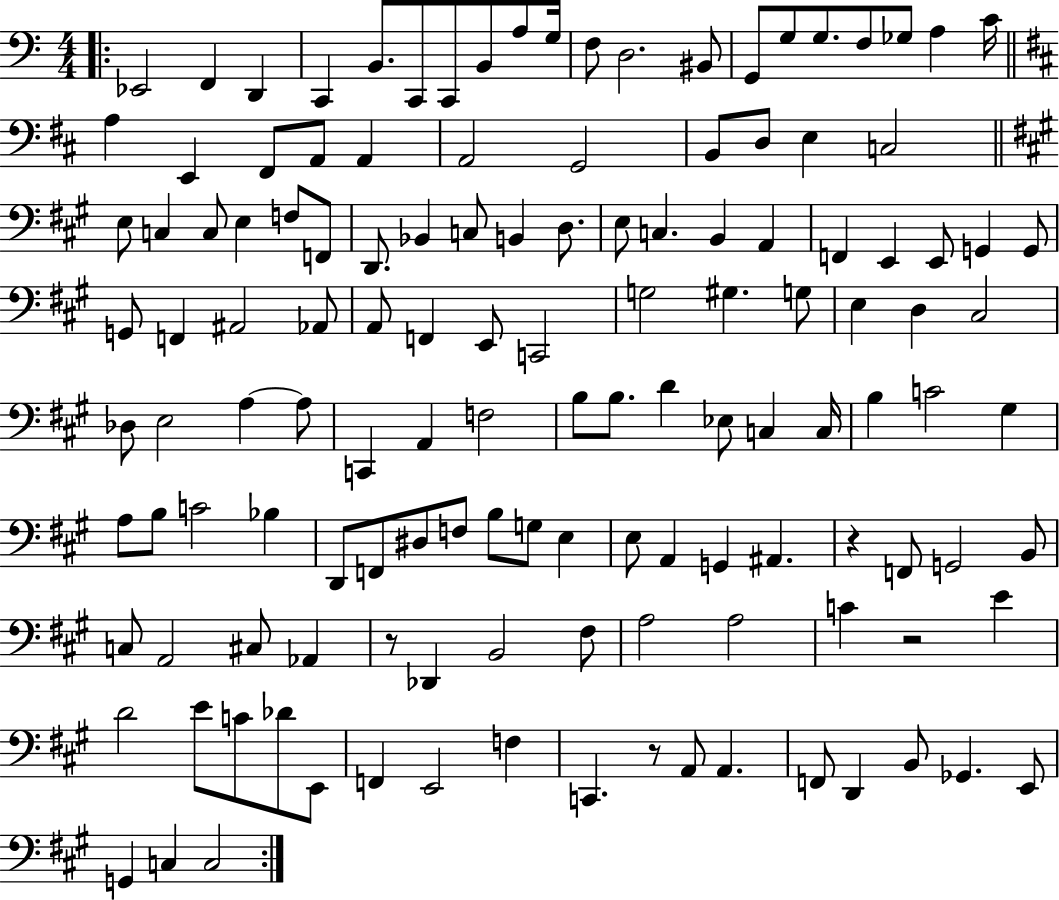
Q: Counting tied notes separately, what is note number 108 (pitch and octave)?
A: A3